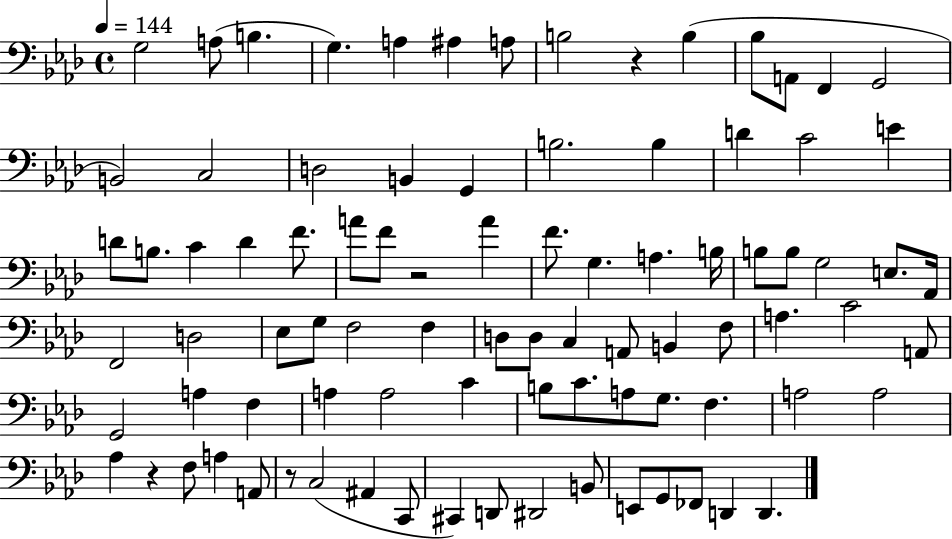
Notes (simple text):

G3/h A3/e B3/q. G3/q. A3/q A#3/q A3/e B3/h R/q B3/q Bb3/e A2/e F2/q G2/h B2/h C3/h D3/h B2/q G2/q B3/h. B3/q D4/q C4/h E4/q D4/e B3/e. C4/q D4/q F4/e. A4/e F4/e R/h A4/q F4/e. G3/q. A3/q. B3/s B3/e B3/e G3/h E3/e. Ab2/s F2/h D3/h Eb3/e G3/e F3/h F3/q D3/e D3/e C3/q A2/e B2/q F3/e A3/q. C4/h A2/e G2/h A3/q F3/q A3/q A3/h C4/q B3/e C4/e. A3/e G3/e. F3/q. A3/h A3/h Ab3/q R/q F3/e A3/q A2/e R/e C3/h A#2/q C2/e C#2/q D2/e D#2/h B2/e E2/e G2/e Fb2/e D2/q D2/q.